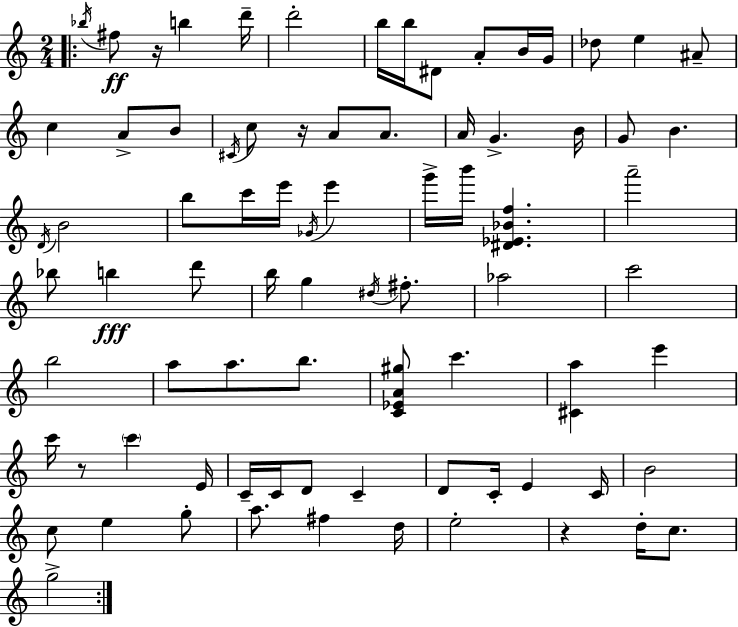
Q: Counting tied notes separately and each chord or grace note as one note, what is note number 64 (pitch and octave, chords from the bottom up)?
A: E4